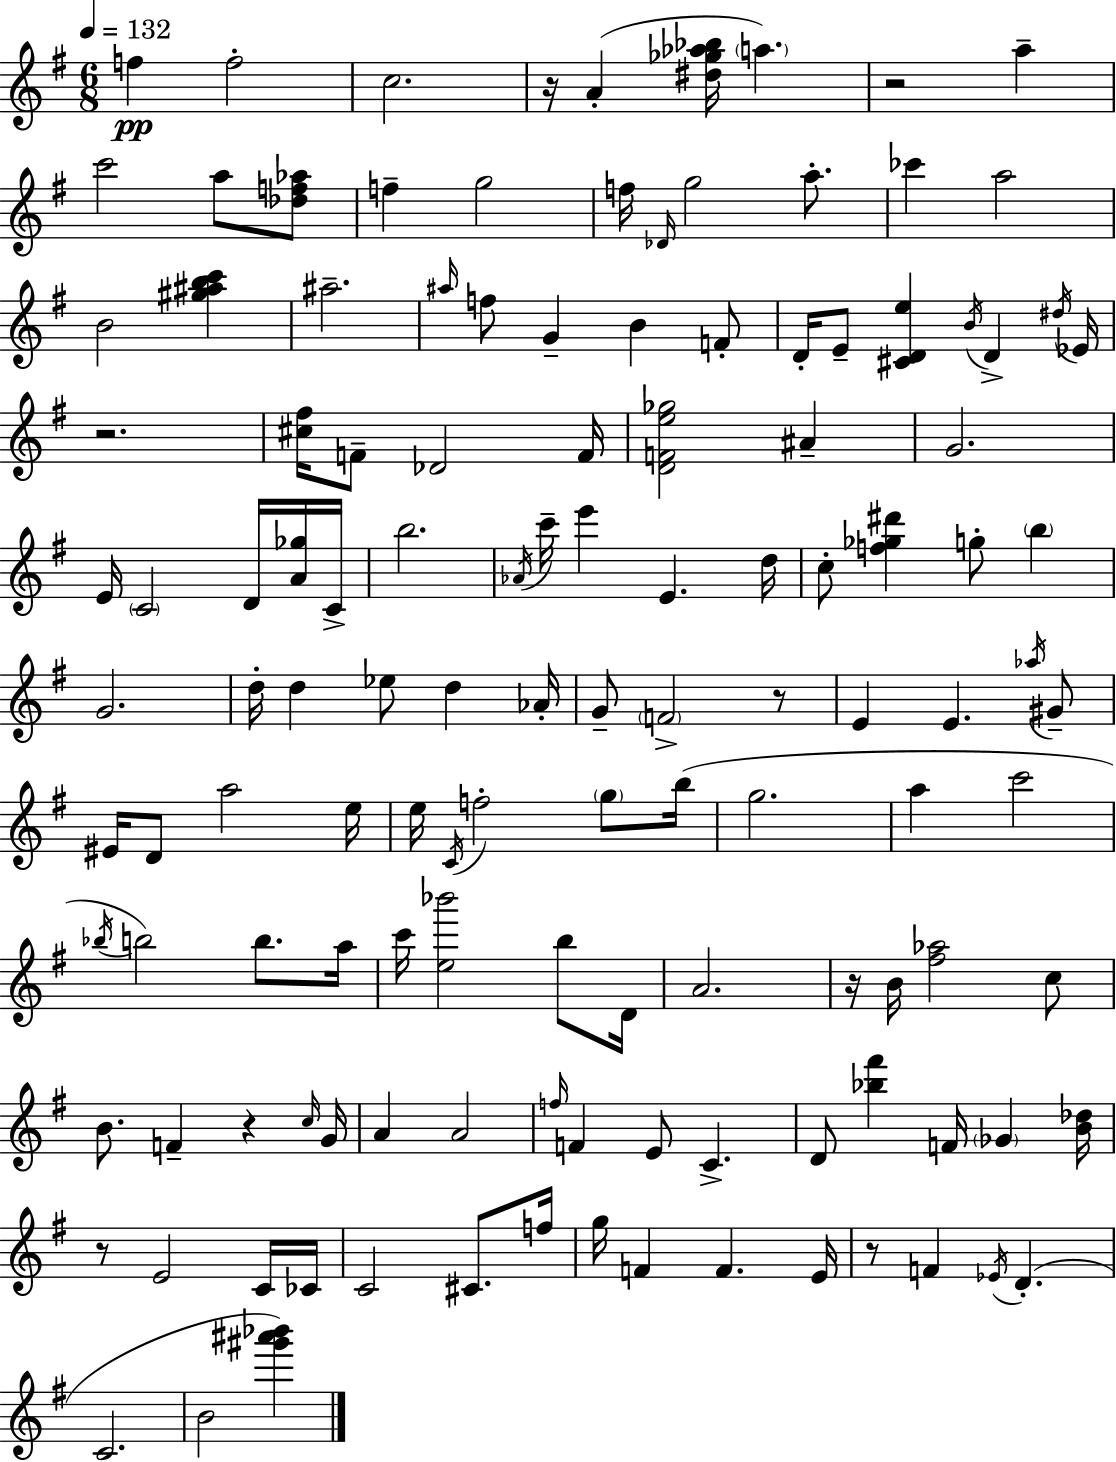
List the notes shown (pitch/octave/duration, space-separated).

F5/q F5/h C5/h. R/s A4/q [D#5,Gb5,Ab5,Bb5]/s A5/q. R/h A5/q C6/h A5/e [Db5,F5,Ab5]/e F5/q G5/h F5/s {Db4/s} G5/h A5/e. Cb6/q A5/h B4/h [G#5,A#5,B5,C6]/q A#5/h. {A#5/s} F5/e G4/q B4/q F4/e D4/s E4/e [C#4,D4,E5]/q {B4/s} D4/q {D#5/s} Eb4/s R/h. [C#5,F#5]/s F4/e Db4/h F4/s [D4,F4,E5,Gb5]/h A#4/q G4/h. E4/s C4/h D4/s [A4,Gb5]/s C4/s B5/h. {Ab4/s} C6/s E6/q E4/q. D5/s C5/e [F5,Gb5,D#6]/q G5/e B5/q G4/h. D5/s D5/q Eb5/e D5/q Ab4/s G4/e F4/h R/e E4/q E4/q. {Ab5/s} G#4/e E#4/s D4/e A5/h E5/s E5/s {C4/s} F5/h G5/e B5/s G5/h. A5/q C6/h {Bb5/s} B5/h B5/e. A5/s C6/s [E5,Bb6]/h B5/e D4/s A4/h. R/s B4/s [F#5,Ab5]/h C5/e B4/e. F4/q R/q {C5/s} G4/s A4/q A4/h {F5/s} F4/q E4/e C4/q. D4/e [Bb5,F#6]/q F4/s Gb4/q [B4,Db5]/s R/e E4/h C4/s Cb4/s C4/h C#4/e. F5/s G5/s F4/q F4/q. E4/s R/e F4/q {Eb4/s} D4/q. C4/h. B4/h [G#6,A#6,Bb6]/q